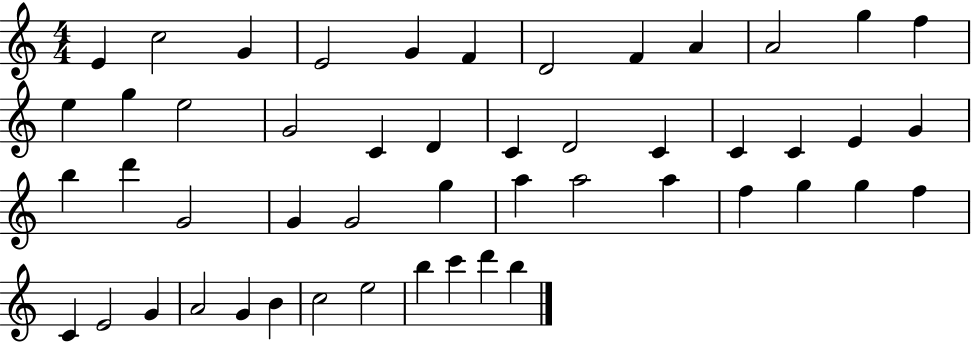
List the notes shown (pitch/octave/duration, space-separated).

E4/q C5/h G4/q E4/h G4/q F4/q D4/h F4/q A4/q A4/h G5/q F5/q E5/q G5/q E5/h G4/h C4/q D4/q C4/q D4/h C4/q C4/q C4/q E4/q G4/q B5/q D6/q G4/h G4/q G4/h G5/q A5/q A5/h A5/q F5/q G5/q G5/q F5/q C4/q E4/h G4/q A4/h G4/q B4/q C5/h E5/h B5/q C6/q D6/q B5/q